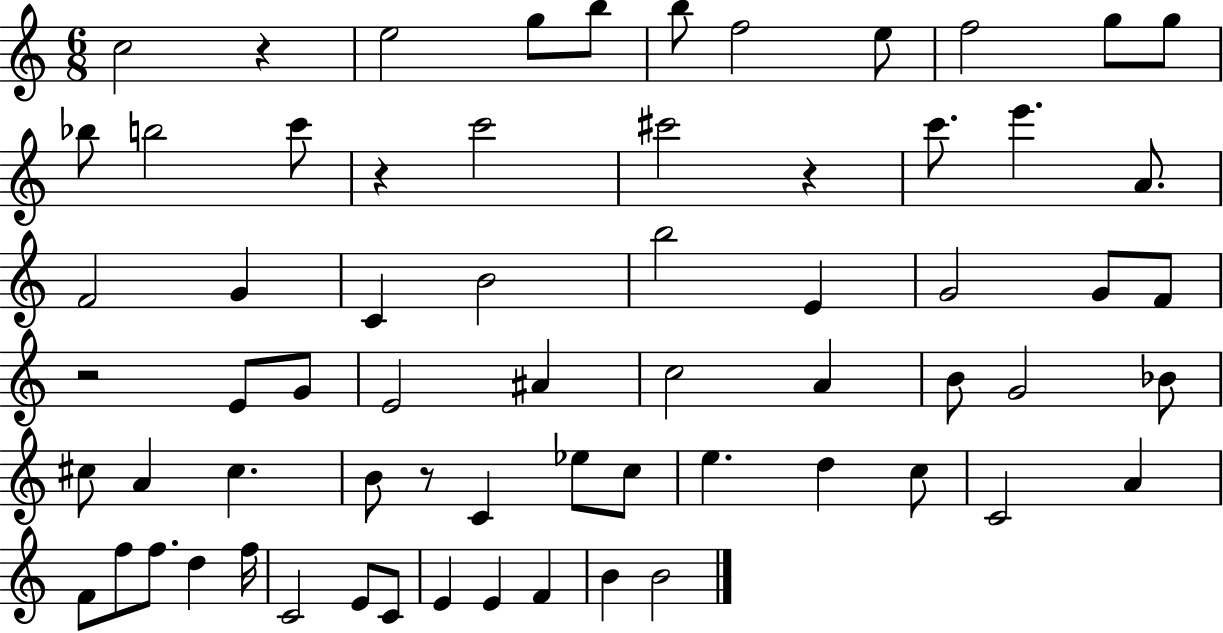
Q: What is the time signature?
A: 6/8